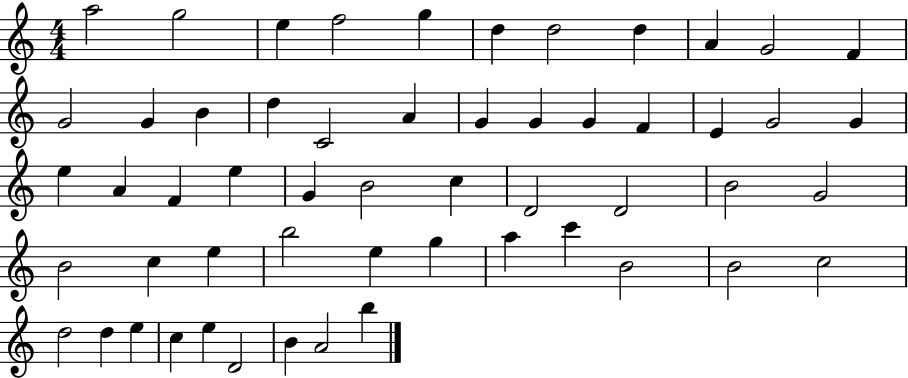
{
  \clef treble
  \numericTimeSignature
  \time 4/4
  \key c \major
  a''2 g''2 | e''4 f''2 g''4 | d''4 d''2 d''4 | a'4 g'2 f'4 | \break g'2 g'4 b'4 | d''4 c'2 a'4 | g'4 g'4 g'4 f'4 | e'4 g'2 g'4 | \break e''4 a'4 f'4 e''4 | g'4 b'2 c''4 | d'2 d'2 | b'2 g'2 | \break b'2 c''4 e''4 | b''2 e''4 g''4 | a''4 c'''4 b'2 | b'2 c''2 | \break d''2 d''4 e''4 | c''4 e''4 d'2 | b'4 a'2 b''4 | \bar "|."
}